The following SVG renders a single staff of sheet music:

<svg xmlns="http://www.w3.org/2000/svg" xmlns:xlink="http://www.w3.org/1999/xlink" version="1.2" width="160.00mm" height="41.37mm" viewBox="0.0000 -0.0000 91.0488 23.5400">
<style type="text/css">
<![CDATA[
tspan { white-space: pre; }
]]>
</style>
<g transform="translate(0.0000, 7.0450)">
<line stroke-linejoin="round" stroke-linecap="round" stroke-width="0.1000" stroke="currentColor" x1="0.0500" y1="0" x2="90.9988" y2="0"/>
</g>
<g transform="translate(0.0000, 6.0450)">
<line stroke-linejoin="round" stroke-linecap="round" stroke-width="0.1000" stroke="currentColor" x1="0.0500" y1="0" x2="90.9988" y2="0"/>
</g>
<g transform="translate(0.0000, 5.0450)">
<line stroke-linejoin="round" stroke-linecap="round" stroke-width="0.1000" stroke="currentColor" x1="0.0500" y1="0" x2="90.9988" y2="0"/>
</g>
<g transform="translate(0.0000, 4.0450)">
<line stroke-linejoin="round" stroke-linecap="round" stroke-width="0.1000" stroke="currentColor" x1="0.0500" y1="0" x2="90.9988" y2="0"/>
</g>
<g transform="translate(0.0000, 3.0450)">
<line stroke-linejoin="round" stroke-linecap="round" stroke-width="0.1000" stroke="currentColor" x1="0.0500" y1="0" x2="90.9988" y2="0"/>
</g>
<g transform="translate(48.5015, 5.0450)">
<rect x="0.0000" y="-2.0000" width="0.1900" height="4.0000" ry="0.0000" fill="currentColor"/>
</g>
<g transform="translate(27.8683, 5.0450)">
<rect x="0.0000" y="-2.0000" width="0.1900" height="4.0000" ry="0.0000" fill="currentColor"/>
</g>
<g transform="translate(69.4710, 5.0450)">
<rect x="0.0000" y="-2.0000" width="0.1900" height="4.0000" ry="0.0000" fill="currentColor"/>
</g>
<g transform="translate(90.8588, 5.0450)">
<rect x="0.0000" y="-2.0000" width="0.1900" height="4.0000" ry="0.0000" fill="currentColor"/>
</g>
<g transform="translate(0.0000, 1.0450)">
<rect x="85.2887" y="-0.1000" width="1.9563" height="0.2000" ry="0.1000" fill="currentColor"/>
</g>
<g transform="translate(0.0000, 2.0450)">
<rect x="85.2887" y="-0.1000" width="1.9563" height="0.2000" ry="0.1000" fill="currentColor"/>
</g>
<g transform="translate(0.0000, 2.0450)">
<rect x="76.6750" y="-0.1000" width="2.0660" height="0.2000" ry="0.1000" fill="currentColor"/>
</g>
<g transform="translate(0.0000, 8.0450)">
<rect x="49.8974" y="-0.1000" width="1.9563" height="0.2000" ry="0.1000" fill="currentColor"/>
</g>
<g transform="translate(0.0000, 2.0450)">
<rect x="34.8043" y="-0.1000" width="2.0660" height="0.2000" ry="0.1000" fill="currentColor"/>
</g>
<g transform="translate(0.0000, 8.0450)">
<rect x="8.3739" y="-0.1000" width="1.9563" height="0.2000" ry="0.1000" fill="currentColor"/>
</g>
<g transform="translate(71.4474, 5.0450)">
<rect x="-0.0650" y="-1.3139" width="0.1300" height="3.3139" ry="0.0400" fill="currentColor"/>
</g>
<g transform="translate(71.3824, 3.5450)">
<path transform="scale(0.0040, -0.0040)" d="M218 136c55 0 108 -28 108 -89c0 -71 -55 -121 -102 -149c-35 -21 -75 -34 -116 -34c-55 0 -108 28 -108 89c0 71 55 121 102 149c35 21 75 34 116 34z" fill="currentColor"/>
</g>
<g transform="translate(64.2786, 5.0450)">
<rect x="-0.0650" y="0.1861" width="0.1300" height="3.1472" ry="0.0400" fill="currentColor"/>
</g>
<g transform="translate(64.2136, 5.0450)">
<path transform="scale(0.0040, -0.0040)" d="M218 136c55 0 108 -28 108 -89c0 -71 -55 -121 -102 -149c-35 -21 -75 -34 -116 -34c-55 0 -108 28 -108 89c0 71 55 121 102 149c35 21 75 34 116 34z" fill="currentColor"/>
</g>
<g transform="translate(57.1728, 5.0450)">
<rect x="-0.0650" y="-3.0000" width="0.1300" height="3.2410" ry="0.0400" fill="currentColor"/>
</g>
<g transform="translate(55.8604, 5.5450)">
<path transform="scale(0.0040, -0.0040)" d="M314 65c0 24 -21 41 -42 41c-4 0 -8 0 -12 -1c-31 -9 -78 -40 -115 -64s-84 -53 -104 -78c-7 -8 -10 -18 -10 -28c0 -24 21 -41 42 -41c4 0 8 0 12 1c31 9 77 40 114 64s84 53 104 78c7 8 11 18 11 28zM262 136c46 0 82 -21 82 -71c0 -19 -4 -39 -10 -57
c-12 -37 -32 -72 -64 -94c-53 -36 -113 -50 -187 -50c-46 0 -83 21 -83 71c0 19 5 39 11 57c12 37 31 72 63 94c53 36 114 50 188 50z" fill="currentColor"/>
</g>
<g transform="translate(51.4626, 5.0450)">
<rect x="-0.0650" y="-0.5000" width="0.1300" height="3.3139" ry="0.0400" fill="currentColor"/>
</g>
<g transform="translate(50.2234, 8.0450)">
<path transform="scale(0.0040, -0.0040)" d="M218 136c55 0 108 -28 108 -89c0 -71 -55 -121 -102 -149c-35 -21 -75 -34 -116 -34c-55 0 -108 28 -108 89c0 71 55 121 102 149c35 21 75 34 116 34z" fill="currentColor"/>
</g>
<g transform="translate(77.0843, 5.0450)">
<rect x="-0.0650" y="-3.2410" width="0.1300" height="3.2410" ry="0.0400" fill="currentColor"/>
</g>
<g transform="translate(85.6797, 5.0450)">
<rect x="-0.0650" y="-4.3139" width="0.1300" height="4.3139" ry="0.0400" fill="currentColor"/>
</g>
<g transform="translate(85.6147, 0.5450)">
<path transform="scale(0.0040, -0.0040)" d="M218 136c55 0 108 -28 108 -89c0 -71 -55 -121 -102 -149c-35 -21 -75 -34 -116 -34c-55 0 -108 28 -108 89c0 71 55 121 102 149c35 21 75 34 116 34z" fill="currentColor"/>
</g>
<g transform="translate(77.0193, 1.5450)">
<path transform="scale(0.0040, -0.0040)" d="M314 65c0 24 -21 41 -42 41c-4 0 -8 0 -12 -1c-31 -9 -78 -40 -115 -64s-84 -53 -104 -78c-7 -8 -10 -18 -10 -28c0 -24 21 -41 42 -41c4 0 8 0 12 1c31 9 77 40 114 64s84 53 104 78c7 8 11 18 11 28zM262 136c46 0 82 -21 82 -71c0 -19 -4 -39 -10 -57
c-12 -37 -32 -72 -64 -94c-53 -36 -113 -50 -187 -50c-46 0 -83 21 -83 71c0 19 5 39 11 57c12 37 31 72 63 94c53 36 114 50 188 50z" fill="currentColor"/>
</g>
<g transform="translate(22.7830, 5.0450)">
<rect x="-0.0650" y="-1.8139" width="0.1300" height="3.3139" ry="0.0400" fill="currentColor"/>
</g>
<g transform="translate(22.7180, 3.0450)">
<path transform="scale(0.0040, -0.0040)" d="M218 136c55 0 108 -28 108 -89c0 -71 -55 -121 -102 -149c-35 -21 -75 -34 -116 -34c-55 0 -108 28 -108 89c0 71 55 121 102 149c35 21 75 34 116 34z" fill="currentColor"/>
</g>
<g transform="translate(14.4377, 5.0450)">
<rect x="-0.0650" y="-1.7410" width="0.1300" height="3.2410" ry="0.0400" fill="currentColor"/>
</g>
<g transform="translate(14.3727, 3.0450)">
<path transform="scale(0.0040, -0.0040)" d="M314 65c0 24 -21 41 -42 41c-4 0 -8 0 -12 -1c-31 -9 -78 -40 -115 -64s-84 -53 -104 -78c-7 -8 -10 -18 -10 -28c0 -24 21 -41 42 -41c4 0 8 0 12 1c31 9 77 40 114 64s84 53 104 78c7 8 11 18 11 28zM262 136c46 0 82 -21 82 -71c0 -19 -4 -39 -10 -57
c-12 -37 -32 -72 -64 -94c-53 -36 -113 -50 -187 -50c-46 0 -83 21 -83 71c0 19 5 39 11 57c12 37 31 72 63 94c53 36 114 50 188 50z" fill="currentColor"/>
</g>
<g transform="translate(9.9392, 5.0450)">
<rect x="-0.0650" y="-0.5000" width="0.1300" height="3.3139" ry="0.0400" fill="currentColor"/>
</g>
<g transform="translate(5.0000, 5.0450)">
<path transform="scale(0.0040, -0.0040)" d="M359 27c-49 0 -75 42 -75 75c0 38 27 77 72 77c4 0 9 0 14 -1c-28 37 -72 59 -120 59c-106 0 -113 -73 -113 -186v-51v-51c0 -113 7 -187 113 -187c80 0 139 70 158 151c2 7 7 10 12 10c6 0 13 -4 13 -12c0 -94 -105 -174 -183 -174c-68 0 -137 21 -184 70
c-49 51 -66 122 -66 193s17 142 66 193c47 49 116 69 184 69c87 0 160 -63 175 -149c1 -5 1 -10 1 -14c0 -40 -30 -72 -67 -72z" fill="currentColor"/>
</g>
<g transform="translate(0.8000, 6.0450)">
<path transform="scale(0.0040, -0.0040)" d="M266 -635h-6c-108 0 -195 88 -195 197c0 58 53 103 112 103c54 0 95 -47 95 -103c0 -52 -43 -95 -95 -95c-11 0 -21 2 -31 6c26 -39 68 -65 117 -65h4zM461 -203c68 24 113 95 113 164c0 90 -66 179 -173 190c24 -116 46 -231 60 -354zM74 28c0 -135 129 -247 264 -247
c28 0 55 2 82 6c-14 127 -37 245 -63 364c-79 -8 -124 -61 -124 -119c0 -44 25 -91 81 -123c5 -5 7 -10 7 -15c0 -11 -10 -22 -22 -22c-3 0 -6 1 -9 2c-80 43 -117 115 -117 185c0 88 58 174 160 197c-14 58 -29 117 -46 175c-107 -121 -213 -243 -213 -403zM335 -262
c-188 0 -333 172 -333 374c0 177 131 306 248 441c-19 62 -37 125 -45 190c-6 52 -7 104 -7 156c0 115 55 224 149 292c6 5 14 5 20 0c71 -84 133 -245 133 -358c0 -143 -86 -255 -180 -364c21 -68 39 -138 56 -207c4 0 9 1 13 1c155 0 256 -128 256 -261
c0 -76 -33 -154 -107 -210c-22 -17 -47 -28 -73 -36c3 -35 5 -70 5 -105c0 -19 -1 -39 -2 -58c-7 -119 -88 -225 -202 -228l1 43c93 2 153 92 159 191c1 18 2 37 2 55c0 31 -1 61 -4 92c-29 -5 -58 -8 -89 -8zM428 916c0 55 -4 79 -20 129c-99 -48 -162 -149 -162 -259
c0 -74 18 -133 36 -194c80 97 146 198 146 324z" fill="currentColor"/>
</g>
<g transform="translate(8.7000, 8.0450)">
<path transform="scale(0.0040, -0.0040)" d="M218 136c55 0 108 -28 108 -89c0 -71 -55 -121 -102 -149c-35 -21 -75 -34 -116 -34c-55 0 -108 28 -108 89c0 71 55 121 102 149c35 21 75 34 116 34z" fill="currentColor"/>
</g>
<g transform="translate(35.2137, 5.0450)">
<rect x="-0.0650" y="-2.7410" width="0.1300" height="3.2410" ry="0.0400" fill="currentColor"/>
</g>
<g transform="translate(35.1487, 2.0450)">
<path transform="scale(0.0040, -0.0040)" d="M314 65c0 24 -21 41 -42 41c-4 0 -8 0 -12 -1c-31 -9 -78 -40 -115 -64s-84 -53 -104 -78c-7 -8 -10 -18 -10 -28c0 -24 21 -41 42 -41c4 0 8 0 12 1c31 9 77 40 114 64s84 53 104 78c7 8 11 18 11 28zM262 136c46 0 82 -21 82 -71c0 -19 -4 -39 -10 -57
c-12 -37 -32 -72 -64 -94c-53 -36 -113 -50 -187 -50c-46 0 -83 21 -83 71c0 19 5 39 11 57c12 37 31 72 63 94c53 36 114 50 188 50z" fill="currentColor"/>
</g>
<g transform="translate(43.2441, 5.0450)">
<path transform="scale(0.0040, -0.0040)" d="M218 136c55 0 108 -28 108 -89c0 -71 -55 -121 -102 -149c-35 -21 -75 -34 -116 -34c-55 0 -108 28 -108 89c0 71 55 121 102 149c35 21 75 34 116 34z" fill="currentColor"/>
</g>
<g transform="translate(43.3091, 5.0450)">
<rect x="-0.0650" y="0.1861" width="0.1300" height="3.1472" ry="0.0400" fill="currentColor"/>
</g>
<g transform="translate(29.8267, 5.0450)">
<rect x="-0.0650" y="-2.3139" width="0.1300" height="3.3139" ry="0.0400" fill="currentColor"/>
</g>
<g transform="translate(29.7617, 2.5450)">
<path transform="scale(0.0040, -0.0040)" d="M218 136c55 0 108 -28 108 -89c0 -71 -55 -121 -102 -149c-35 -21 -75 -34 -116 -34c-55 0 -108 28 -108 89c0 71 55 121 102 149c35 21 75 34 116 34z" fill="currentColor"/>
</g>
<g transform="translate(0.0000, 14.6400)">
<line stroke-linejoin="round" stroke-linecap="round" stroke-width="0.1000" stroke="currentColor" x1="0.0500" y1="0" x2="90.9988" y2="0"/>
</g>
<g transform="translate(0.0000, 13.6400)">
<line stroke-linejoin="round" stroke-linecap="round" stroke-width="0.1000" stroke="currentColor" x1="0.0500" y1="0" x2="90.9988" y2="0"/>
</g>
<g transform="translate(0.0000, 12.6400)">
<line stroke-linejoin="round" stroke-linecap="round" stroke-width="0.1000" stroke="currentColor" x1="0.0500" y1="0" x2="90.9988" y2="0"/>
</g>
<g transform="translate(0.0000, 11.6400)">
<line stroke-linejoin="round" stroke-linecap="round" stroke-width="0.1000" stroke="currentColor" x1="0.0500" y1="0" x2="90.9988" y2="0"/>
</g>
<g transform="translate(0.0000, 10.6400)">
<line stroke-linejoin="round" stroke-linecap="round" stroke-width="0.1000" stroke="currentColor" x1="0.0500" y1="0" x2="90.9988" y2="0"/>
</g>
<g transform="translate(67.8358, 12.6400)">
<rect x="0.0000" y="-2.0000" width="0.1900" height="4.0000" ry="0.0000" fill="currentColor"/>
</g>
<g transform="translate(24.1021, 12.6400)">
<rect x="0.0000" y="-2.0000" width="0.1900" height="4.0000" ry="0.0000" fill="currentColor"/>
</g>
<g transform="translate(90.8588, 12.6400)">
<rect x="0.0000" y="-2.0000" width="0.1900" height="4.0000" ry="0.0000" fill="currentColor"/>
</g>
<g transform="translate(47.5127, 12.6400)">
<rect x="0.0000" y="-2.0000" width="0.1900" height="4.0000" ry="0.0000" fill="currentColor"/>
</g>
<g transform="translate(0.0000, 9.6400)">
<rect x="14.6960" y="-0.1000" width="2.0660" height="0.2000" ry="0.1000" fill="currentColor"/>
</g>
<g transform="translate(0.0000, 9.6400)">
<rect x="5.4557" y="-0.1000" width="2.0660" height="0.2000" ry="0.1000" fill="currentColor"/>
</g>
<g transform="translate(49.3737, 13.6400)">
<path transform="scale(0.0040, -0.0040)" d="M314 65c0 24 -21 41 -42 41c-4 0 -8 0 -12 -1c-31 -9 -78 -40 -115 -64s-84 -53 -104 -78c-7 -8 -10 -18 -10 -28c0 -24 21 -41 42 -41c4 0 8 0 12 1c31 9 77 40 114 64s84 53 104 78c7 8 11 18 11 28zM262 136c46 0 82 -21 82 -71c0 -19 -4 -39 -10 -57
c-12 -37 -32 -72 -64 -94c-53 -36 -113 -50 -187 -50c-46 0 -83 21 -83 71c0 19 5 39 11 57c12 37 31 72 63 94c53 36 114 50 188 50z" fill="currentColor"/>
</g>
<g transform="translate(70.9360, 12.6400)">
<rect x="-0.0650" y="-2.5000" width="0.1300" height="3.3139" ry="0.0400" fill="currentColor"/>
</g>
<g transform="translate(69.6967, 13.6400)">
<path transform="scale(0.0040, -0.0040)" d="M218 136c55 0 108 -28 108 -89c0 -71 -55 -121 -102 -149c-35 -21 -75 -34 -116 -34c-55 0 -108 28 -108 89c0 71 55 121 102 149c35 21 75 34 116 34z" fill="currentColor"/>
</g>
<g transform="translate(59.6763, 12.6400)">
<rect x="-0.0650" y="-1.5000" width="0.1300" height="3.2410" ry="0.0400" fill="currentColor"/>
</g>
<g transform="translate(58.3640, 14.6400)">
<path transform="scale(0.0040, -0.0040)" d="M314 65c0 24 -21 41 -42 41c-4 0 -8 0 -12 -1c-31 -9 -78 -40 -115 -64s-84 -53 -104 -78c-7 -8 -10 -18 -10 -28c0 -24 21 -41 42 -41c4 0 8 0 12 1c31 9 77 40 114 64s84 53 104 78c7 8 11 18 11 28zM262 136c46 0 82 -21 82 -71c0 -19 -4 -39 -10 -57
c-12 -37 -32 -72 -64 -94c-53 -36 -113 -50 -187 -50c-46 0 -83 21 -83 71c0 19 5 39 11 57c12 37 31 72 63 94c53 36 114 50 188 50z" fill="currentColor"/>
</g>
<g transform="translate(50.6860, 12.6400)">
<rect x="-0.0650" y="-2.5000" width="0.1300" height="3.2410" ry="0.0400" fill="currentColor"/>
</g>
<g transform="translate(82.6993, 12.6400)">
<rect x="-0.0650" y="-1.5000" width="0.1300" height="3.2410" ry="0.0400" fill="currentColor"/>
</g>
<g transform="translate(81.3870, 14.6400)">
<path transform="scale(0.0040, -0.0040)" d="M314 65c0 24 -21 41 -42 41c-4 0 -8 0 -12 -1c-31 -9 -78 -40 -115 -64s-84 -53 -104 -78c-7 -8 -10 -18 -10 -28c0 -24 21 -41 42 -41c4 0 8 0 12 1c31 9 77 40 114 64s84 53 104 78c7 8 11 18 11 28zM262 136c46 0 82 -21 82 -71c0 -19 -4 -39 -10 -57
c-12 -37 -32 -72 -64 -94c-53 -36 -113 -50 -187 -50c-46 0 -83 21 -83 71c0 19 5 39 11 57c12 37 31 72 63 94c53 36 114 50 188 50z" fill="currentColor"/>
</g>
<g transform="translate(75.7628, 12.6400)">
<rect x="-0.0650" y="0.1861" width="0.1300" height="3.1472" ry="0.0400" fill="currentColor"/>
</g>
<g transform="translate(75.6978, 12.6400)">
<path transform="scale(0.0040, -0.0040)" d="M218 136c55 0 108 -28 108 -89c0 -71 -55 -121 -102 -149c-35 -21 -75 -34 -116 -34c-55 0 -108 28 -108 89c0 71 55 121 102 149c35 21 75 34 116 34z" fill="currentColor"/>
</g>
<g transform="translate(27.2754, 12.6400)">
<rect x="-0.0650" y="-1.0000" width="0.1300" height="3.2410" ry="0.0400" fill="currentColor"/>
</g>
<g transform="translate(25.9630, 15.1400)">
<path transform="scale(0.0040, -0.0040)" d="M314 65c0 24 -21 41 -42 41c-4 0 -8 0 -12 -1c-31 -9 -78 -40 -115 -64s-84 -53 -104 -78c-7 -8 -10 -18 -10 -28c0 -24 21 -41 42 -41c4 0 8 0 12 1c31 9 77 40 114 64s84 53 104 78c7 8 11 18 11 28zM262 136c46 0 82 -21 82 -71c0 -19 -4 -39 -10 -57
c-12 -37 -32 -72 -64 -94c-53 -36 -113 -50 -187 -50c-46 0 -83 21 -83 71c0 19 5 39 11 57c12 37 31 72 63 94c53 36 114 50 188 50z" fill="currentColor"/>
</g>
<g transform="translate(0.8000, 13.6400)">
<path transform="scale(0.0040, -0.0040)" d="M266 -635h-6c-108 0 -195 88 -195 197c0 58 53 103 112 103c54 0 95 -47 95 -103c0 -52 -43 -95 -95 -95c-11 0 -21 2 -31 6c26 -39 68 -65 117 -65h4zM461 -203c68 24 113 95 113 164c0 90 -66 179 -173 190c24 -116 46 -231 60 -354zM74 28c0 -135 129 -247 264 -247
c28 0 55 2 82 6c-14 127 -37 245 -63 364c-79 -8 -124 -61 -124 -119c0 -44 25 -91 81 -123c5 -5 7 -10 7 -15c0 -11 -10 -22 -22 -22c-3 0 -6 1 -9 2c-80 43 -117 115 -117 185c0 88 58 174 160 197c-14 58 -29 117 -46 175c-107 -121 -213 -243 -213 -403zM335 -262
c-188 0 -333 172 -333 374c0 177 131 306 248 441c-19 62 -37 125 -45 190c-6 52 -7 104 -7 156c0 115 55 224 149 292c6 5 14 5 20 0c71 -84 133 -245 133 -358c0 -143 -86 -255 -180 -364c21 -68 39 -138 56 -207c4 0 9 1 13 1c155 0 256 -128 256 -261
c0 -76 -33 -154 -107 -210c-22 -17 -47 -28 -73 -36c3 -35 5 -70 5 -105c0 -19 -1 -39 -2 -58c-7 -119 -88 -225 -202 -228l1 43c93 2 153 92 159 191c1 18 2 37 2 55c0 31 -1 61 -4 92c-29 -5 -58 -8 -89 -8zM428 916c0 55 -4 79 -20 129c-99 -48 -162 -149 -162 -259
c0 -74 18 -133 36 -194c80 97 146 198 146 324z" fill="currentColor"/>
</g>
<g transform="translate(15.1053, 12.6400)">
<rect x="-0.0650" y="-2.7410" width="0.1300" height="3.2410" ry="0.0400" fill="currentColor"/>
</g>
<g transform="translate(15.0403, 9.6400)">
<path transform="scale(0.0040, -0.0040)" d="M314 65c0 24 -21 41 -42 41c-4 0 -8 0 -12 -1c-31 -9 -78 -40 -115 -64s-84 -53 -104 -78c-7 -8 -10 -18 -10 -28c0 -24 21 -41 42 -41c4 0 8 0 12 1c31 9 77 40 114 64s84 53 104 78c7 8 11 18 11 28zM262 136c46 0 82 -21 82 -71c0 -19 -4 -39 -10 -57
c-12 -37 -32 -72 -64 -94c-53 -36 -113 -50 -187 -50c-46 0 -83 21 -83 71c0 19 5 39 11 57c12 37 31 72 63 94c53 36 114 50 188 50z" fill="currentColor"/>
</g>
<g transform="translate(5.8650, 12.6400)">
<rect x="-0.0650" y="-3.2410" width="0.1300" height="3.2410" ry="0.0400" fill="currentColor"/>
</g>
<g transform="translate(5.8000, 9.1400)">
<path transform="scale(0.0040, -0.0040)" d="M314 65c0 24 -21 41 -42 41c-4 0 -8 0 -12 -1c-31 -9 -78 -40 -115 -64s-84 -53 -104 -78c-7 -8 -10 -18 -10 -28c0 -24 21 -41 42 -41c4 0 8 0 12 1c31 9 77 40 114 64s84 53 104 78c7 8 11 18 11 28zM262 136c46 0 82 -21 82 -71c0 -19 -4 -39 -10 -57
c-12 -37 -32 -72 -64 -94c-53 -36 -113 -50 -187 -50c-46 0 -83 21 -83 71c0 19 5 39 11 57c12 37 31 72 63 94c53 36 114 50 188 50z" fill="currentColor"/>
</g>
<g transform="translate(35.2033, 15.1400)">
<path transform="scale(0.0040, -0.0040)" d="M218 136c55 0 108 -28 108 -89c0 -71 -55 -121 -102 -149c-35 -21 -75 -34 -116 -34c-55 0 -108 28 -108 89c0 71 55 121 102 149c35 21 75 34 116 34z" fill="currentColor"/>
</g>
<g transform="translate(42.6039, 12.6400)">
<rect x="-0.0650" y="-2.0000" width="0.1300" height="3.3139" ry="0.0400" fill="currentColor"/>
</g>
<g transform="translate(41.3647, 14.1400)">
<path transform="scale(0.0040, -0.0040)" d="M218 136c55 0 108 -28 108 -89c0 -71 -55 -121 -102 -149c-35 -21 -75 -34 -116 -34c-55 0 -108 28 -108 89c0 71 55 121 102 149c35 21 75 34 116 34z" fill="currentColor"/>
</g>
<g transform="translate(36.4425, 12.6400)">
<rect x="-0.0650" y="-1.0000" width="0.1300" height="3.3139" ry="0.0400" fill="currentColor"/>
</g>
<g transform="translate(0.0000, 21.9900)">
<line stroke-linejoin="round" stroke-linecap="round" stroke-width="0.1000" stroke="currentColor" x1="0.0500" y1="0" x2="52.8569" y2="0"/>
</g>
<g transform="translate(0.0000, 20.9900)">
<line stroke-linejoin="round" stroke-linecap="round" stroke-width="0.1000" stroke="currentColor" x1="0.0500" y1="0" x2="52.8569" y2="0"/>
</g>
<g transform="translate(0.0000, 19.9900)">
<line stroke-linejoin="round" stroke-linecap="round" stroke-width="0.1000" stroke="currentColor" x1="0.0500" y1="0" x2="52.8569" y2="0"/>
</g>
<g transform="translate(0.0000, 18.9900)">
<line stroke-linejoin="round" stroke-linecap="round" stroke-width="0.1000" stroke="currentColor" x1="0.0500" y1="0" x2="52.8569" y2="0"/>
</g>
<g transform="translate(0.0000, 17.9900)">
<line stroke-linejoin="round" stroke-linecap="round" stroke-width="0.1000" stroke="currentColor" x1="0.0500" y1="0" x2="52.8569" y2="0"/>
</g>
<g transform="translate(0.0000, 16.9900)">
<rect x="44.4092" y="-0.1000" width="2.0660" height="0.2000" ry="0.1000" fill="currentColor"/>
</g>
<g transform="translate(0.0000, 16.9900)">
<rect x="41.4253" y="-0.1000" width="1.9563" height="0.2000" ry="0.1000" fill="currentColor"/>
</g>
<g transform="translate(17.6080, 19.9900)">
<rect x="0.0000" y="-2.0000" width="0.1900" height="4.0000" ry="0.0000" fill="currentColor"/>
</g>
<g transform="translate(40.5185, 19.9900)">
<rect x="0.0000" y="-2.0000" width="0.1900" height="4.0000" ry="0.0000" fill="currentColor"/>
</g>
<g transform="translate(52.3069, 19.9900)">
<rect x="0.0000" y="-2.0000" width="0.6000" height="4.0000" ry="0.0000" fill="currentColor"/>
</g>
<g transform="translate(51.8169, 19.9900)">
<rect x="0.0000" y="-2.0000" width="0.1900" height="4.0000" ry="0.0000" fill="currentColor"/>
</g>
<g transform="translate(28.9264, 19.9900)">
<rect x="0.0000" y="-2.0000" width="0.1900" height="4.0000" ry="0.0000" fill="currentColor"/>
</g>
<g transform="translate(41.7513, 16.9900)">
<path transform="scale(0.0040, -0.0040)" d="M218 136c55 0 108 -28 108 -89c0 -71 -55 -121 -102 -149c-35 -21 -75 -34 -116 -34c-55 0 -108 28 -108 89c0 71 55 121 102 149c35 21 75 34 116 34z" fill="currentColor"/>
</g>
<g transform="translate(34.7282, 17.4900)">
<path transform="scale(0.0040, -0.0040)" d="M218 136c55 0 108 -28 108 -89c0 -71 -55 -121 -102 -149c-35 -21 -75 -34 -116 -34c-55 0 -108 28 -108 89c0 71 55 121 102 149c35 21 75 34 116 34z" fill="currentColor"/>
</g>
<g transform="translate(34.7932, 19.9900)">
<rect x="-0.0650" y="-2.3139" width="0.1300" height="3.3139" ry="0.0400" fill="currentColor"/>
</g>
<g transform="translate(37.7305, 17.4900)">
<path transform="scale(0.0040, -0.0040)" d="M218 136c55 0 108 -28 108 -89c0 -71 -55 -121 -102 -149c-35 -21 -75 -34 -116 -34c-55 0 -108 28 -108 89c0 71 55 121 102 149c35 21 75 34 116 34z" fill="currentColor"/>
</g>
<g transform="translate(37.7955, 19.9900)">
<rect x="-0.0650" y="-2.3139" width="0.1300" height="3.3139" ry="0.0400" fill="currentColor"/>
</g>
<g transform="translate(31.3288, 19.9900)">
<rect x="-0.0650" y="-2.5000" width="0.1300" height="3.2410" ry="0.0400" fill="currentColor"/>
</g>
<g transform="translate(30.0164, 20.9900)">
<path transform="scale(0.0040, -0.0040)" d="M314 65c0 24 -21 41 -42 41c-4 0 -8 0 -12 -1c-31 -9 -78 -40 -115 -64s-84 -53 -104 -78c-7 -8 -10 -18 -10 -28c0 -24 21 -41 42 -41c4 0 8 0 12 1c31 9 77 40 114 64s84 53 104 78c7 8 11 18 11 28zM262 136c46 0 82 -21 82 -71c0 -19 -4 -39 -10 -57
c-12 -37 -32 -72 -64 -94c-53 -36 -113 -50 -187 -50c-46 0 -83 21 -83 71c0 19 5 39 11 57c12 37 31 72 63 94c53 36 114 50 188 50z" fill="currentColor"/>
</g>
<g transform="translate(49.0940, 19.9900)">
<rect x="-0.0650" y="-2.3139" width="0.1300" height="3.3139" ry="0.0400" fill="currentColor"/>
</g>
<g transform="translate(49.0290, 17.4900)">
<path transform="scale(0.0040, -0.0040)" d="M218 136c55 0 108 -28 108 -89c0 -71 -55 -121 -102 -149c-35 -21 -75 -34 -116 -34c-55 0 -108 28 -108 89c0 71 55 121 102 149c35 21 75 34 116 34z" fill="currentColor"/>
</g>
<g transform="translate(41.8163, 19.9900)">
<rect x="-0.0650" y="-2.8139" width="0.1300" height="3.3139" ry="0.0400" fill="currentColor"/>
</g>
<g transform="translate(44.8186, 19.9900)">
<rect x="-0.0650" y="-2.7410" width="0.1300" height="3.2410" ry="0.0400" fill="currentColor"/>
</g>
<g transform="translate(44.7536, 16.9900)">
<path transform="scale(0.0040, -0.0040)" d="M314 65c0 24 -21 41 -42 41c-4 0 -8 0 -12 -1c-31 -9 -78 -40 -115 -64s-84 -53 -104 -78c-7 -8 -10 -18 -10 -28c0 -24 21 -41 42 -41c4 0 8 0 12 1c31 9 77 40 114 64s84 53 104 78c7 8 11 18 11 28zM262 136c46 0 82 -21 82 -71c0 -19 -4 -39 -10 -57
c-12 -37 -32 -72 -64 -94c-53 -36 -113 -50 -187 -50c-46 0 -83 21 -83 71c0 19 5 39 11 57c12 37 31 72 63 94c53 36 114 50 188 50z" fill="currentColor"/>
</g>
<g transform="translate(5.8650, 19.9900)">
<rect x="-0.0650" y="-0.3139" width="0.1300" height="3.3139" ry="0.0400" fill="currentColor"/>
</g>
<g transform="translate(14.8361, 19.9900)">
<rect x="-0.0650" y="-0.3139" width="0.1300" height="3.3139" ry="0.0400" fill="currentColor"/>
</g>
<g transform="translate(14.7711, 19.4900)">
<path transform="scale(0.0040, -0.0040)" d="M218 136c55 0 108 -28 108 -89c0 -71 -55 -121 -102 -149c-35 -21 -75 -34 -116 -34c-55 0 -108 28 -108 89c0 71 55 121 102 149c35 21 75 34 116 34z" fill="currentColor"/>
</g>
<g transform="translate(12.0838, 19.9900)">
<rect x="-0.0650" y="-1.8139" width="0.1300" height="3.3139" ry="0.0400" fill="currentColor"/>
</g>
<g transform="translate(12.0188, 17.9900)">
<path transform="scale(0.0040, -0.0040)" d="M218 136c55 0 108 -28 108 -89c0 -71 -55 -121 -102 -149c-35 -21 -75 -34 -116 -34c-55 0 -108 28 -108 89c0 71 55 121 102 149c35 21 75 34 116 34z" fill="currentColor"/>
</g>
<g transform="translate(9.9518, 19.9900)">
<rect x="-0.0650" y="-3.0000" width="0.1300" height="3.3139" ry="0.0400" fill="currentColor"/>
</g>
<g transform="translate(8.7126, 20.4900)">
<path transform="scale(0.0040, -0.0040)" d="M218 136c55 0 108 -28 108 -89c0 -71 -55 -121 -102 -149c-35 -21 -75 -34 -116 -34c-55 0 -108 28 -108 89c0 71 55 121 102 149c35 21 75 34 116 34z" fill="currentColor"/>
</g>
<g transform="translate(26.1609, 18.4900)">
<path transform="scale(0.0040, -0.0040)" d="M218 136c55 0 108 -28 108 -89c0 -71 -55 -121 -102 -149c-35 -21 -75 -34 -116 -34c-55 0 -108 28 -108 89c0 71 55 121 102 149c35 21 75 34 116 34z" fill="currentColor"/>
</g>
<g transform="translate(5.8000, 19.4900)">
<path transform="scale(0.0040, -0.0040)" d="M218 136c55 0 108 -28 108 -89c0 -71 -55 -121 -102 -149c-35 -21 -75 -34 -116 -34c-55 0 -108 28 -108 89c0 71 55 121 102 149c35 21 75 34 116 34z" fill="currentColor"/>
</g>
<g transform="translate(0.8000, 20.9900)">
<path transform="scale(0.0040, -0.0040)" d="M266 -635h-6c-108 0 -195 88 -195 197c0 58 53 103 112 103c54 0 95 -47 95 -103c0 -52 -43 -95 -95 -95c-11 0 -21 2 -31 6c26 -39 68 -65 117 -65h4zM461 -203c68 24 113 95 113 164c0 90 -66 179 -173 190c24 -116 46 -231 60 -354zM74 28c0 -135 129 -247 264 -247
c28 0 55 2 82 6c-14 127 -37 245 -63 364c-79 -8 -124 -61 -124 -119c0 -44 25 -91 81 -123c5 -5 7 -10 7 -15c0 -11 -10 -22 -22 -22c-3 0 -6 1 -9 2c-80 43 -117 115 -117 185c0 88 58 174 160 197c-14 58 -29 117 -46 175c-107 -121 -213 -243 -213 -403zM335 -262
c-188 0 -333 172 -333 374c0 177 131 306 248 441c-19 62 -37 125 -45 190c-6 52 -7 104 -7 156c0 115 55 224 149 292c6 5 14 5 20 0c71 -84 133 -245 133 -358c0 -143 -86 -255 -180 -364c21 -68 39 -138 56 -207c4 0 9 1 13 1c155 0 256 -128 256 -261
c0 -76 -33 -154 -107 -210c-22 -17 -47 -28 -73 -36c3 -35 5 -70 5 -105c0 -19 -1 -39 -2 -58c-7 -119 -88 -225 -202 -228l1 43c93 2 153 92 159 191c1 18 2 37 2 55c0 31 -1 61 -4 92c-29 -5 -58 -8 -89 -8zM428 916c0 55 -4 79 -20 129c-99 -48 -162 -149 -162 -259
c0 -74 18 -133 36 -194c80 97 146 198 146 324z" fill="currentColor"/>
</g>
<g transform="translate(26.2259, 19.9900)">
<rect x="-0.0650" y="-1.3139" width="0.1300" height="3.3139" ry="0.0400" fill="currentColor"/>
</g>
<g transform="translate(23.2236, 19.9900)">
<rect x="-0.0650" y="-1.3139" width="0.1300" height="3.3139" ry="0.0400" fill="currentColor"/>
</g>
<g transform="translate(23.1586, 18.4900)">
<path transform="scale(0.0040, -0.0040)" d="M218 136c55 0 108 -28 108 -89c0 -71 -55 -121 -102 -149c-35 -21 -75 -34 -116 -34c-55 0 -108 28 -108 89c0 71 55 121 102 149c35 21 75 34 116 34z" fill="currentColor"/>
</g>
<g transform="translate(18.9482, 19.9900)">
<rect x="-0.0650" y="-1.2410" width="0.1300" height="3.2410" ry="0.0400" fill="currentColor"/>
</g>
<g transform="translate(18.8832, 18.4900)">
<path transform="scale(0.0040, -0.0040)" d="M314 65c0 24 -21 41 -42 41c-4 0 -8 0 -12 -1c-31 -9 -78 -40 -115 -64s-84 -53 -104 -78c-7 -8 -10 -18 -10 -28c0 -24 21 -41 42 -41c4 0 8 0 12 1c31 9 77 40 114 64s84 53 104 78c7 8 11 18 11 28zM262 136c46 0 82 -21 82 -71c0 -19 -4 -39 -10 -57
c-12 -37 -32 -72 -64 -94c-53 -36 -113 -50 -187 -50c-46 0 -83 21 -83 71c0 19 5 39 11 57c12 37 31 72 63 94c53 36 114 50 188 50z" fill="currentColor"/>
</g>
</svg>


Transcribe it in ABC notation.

X:1
T:
M:C
L:1/8
K:C
C2 f4 f2 | g2 a4 B2 | C2 A4 B2 | e2 b4 d'2 |
b4 a4 | D4 D2 F2 | G4 E4 | G2 B2 E4 |
c2 A2 f2 c2 | e4 e2 e2 | G4 g2 g2 | a2 a4 g2 |]